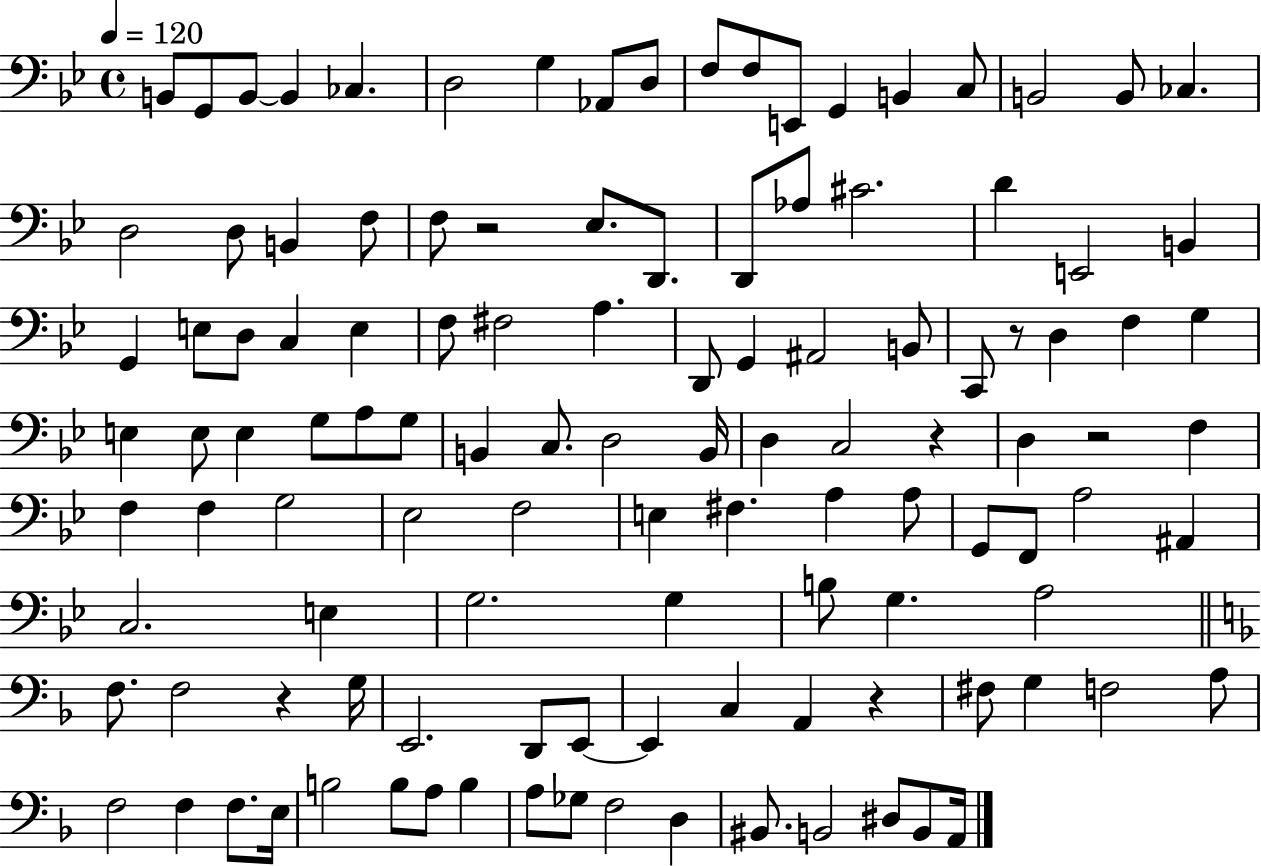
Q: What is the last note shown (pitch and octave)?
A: A2